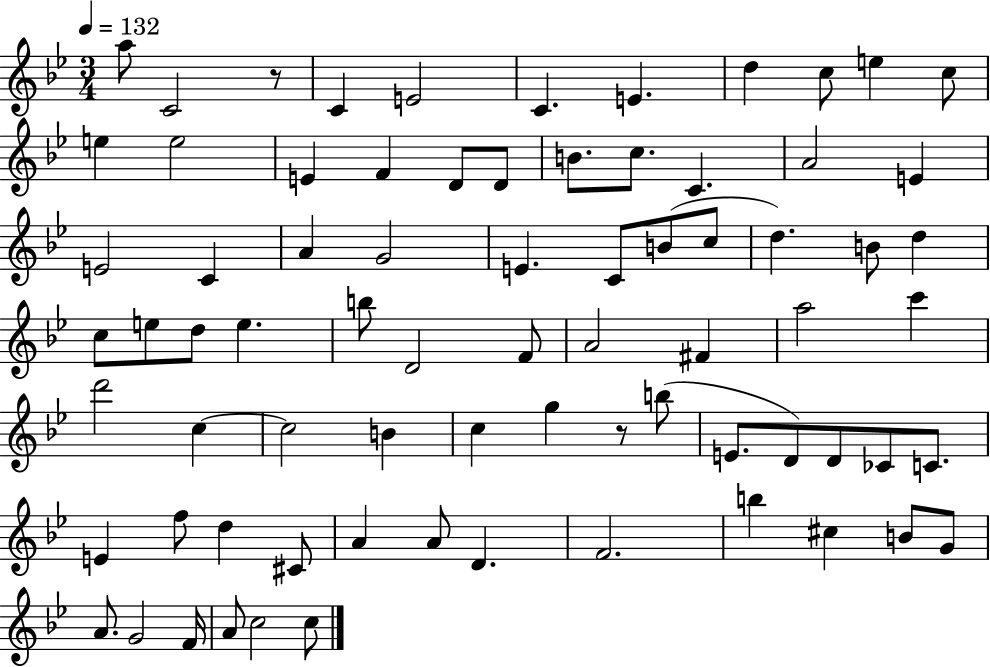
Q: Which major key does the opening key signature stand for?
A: Bb major